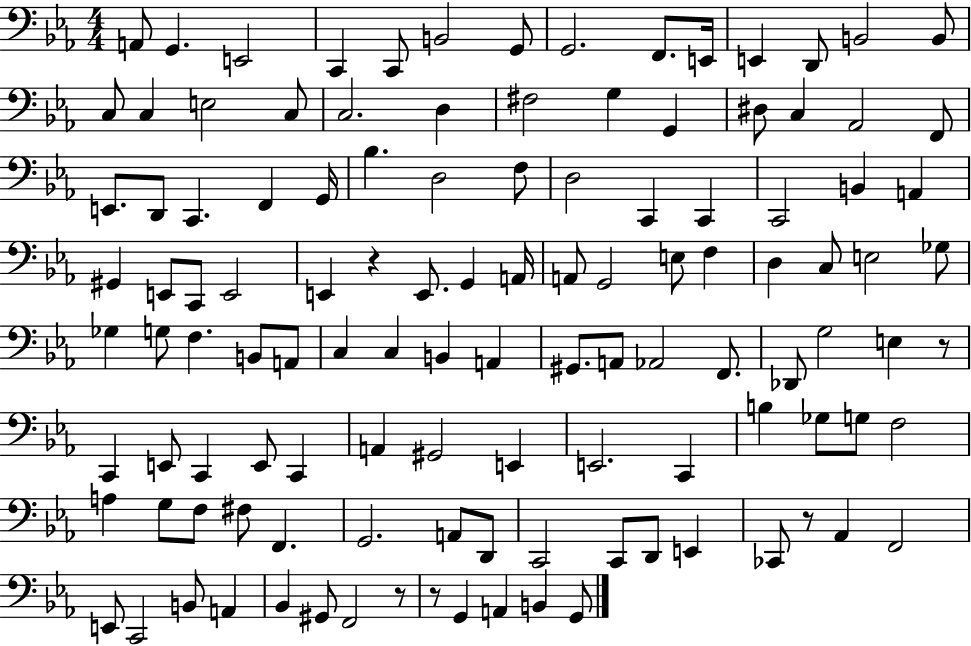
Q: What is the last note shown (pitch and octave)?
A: G2